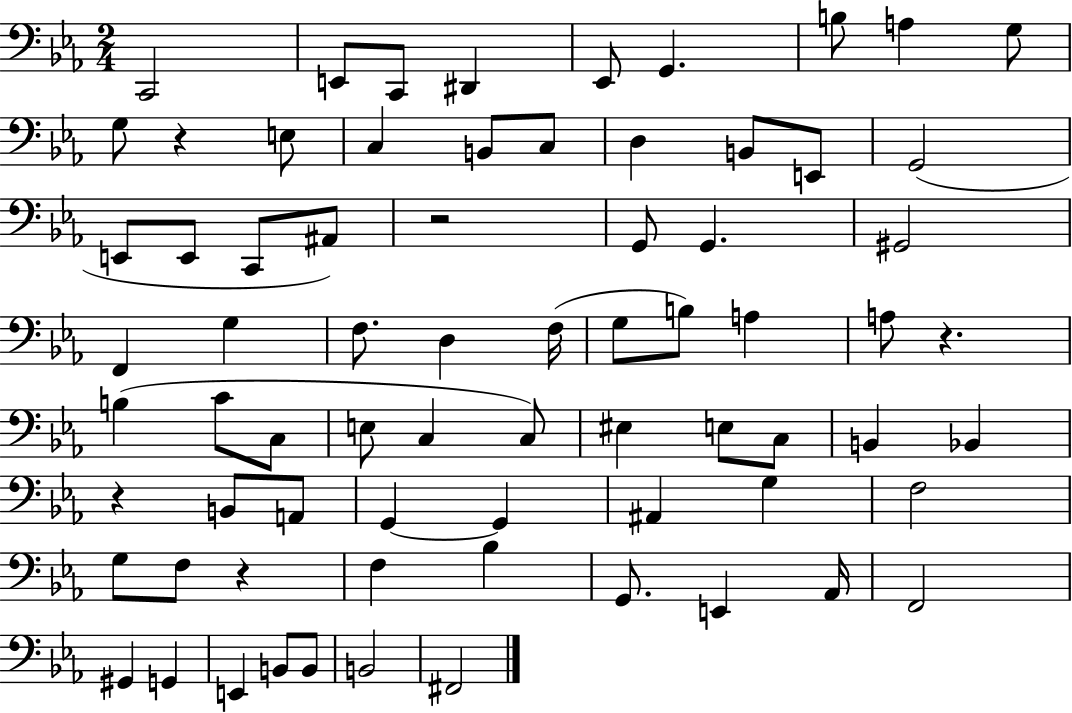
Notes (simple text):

C2/h E2/e C2/e D#2/q Eb2/e G2/q. B3/e A3/q G3/e G3/e R/q E3/e C3/q B2/e C3/e D3/q B2/e E2/e G2/h E2/e E2/e C2/e A#2/e R/h G2/e G2/q. G#2/h F2/q G3/q F3/e. D3/q F3/s G3/e B3/e A3/q A3/e R/q. B3/q C4/e C3/e E3/e C3/q C3/e E#3/q E3/e C3/e B2/q Bb2/q R/q B2/e A2/e G2/q G2/q A#2/q G3/q F3/h G3/e F3/e R/q F3/q Bb3/q G2/e. E2/q Ab2/s F2/h G#2/q G2/q E2/q B2/e B2/e B2/h F#2/h